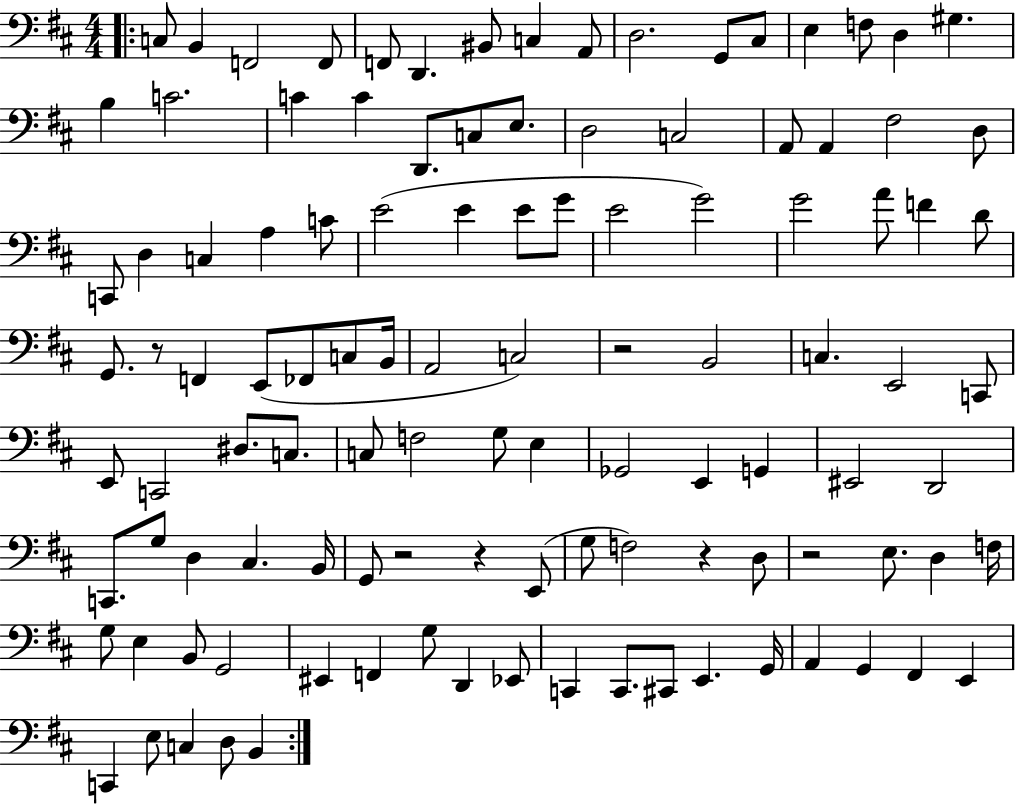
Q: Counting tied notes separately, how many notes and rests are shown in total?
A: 111